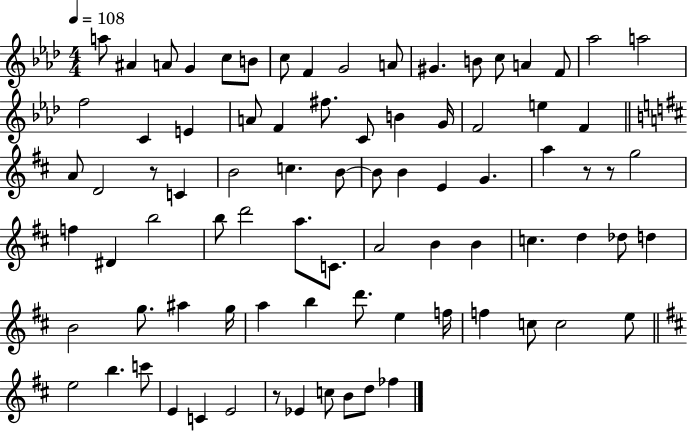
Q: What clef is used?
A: treble